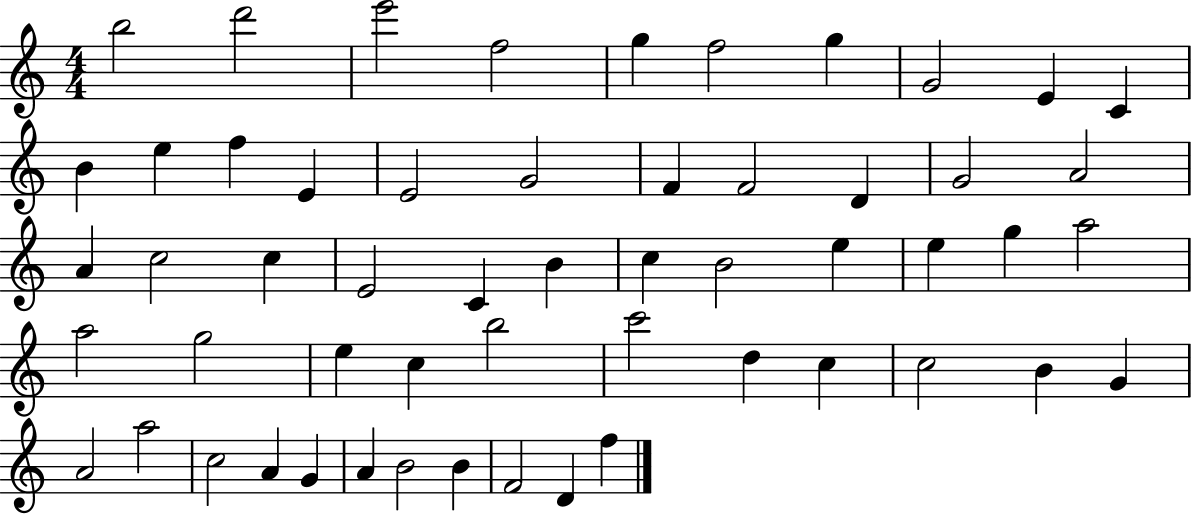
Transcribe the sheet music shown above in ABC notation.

X:1
T:
M:4/4
L:1/8
K:C
b4 d'4 | e'4 f4 | g2 f4 g2 | G4 E2 C2 |
B2 e2 f2 E2 | E4 G4 | F2 F4 D2 | G4 A4 |
A2 c4 c2 | E4 C2 B2 | c2 B4 e2 | e2 g2 a4 |
a4 g4 | e2 c2 b4 | c'4 d2 c2 | c4 B2 G2 |
A4 a4 | c4 A2 G2 | A2 B4 B2 | F4 D2 f2 |]